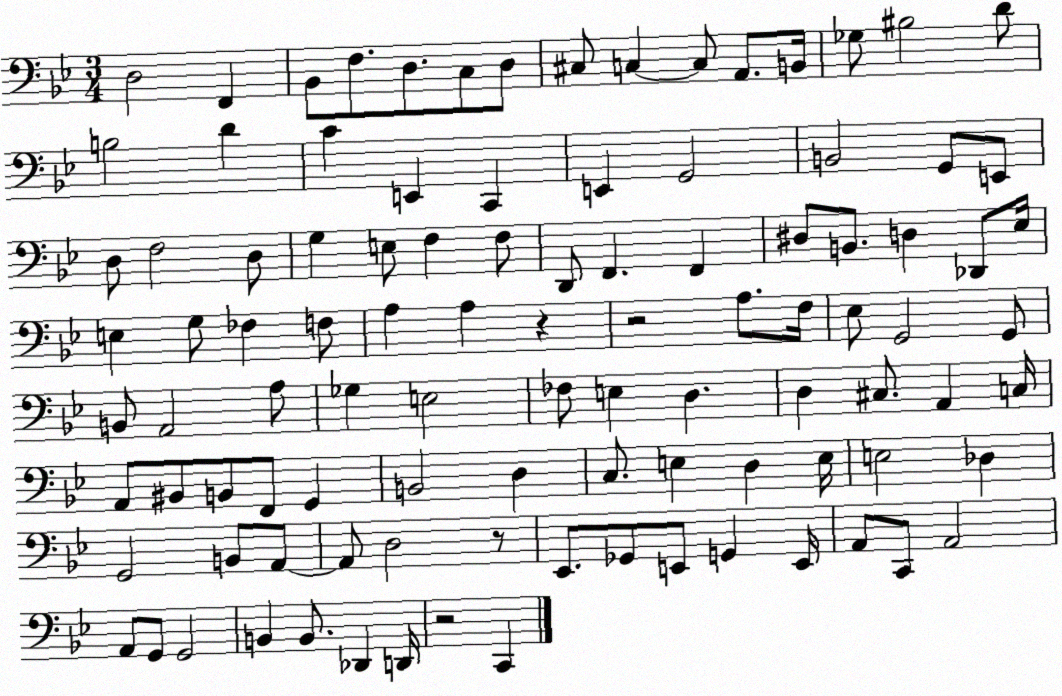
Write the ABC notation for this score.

X:1
T:
M:3/4
L:1/8
K:Bb clef=bass
D,4 F,,2 | B,, F,3/2 D,3/2 C, D, | ^C, =C,2- =C, A,,3/2 =B,,/2 | _G, ^B,4 D |
=B,4 D2 | C2 =E,,2 C,,2 | =E,,2 G,,4 | =B,,4 G,, =E,, |
D, F,4 D, | G,2 =E, F,2 F, | D,, F,,3 F,,2 | ^D, =B,,3/2 =D,2 _D,, E,/2 |
=E,2 G, _F,2 =F, | A,2 A,2 z2 | z4 A,3/2 F,/2 | E, G,,4 G,, |
=B,, A,,4 A, | _G,2 =E,4 | _F, =E,2 D,3 | D,2 ^C,3/2 A,,2 =C,/2 |
A,, ^B,, =B,, F,, G,,2 | =B,,4 D,2 | C,3/2 =E,2 D,2 =E,/2 | =E,4 _D,2 |
G,,4 =B,, A,,- | A,, D,4 z | E,,3/2 _G,, =E,, =G,,2 =E,,/2 | A,, C,, A,,4 |
A,, G,, G,,4 | =B,,2 =B,,3/2 _D,,2 =D,,/2 | z4 C,,2 |]